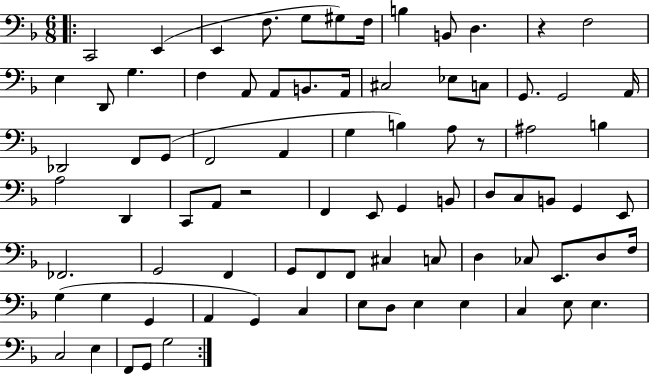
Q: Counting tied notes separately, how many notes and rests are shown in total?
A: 82